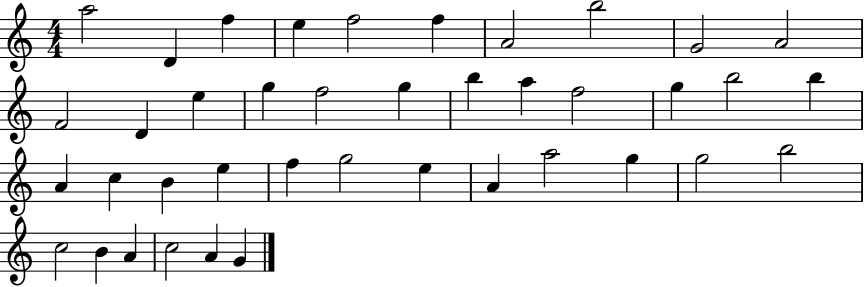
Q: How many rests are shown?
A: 0